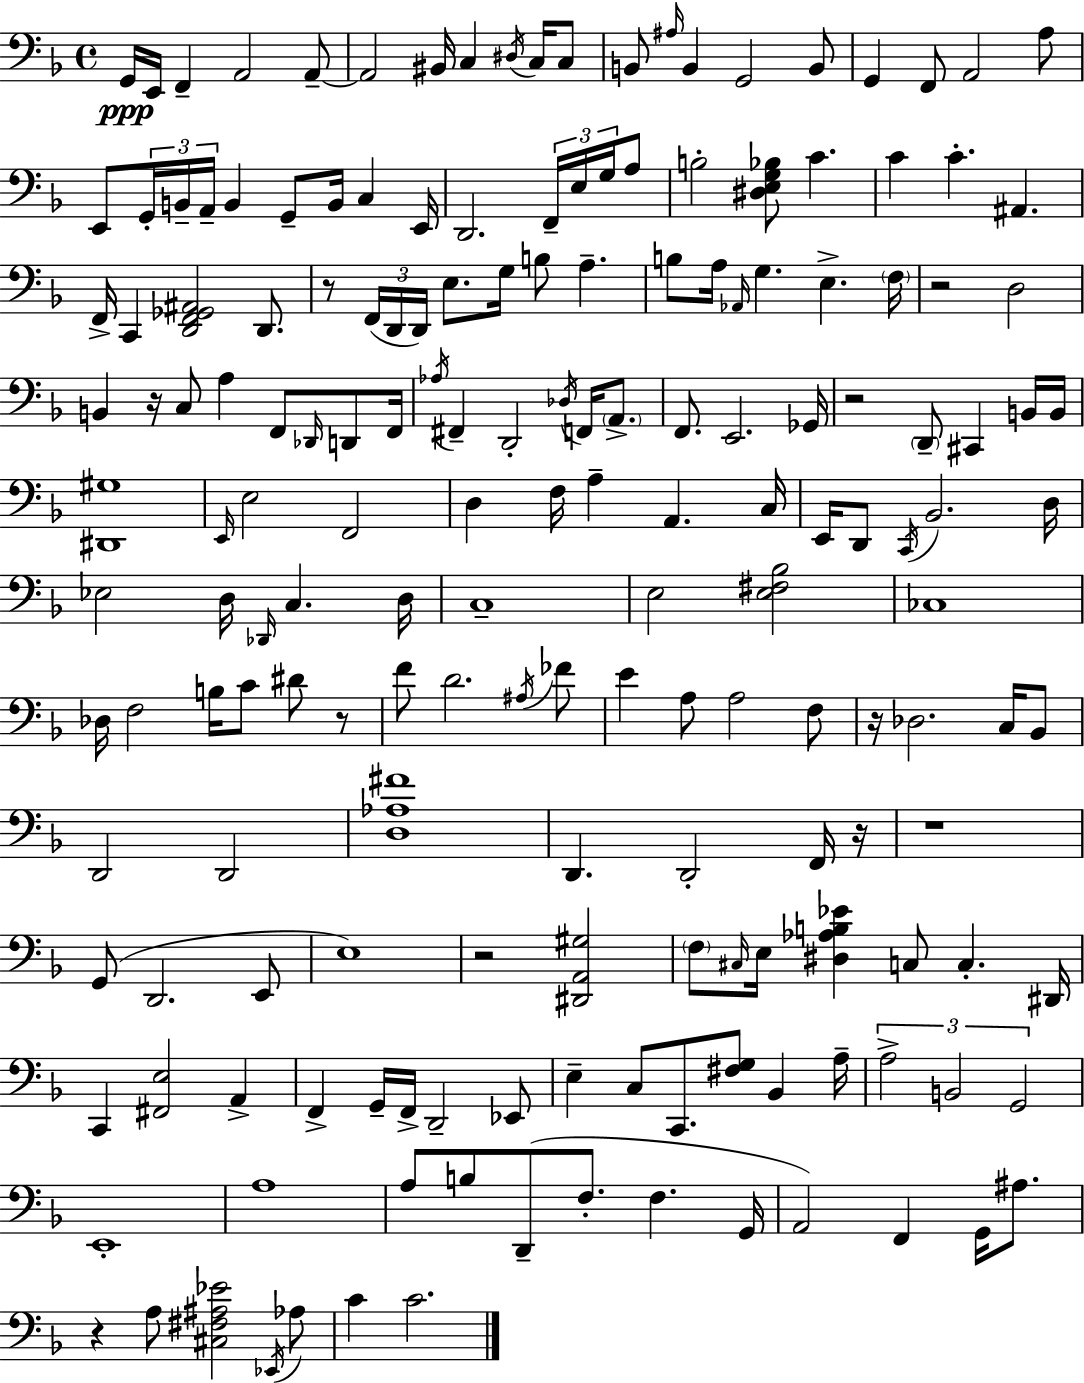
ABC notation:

X:1
T:
M:C
L:1/8
K:F clef=bass
!ppp!G,,/2 E,,/2 !tenuto!F,,2 A,,4 !tenuto!A,,- | A,,4 ^B,,/2 C,2 {/^D,/2} C,/2 C, | =B,, {^A,/2} =B,,2 G,,4 =B,, | G,,2 F,, A,,4 A, |
E,, (3.G,,/2 !tenuto!=B,,/2 !tenuto!A,,/2 =B,,2 !tenuto!G,, =B,,/2 C,2 E,,/2 | D,,6 (3!tenuto!F,,/2 E,/2 G,/2 A, | .=B,4 [^D,E,G,_B,] C3 | C2 .C3 ^A,,3 |
!accent!F,,/2 C,,2 [D,,F,,_G,,^A,,]4 D,,3/2 | z (3(F,,/2 D,,/2 D,,/2) E,3/2 G,/2 =B, !tenuto!A,3 | =B, A,/2 {_A,,/2} G,3 !accent!E,3 F,/2 | z4 D,4 |
=B,,2 z/2 C, A,2 F,, {_D,,/2} =D,, F,,/2 | {/_A,/2} !tenuto!^F,,2 .D,,4 {/_D,/2} =F,,/2 !accent!=A,,3/2 | F,,3/2 E,,6 _G,,/2 | z4 !tenuto!D,, ^C,,2 =B,,/2 =B,,/2 |
[^D,,^G,]8 | {E,,/2} E,4 F,,4 | D,2 F,/2 !tenuto!A,2 A,,3 C,/2 | E,,/2 D,, {/C,,/2} B,,6 D,/2 |
_E,4 D,/2 {_D,,/2} C,3 =D,/2 | !tenuto!C,8 | E,4 [E,^F,B,]4 | _C,8 |
_D,/2 F,4 =B,/2 C ^D z | F D6 {/^A,/2} _F | E2 A, A,4 F, | z/2 _D,6 C,/2 B,, |
D,,4 D,,4 | [D,_A,^F]8 | D,,3 .D,,4 F,,/2 z/2 | z8 |
(G,, D,,6 E,, | E,8) | z4 [^D,,A,,^G,]4 | F, {^C,/2} E,/2 [^D,_A,=B,_E]2 =C, .=C,3 ^D,,/2 |
C,,2 [^F,,E,]4 !accent!A,,2 | !accent!F,,2 !tenuto!G,,/2 !accent!F,,/2 !tenuto!D,,4 _E,, | !tenuto!E,2 C, C,,3/2 [^F,G,] B,,2 !tenuto!A,/2 | (3!accent!A,4 =B,,4 G,,4 |
.E,,8 | A,8 | A, =B, (!tenuto!D,, .F,3/2 F,3 G,,/2 | A,,4) F,,2 G,,/2 ^A,3/2 |
z2 A, [^C,^F,^A,_E]4 {/_E,,/2} _A, | C2 C6 |]